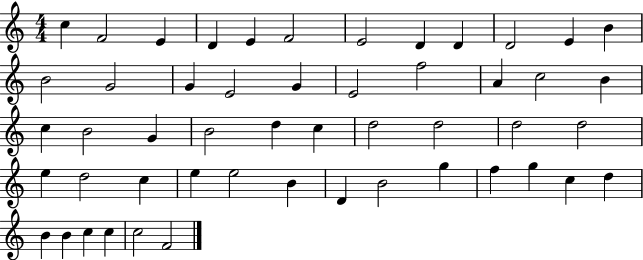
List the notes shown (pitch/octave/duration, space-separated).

C5/q F4/h E4/q D4/q E4/q F4/h E4/h D4/q D4/q D4/h E4/q B4/q B4/h G4/h G4/q E4/h G4/q E4/h F5/h A4/q C5/h B4/q C5/q B4/h G4/q B4/h D5/q C5/q D5/h D5/h D5/h D5/h E5/q D5/h C5/q E5/q E5/h B4/q D4/q B4/h G5/q F5/q G5/q C5/q D5/q B4/q B4/q C5/q C5/q C5/h F4/h